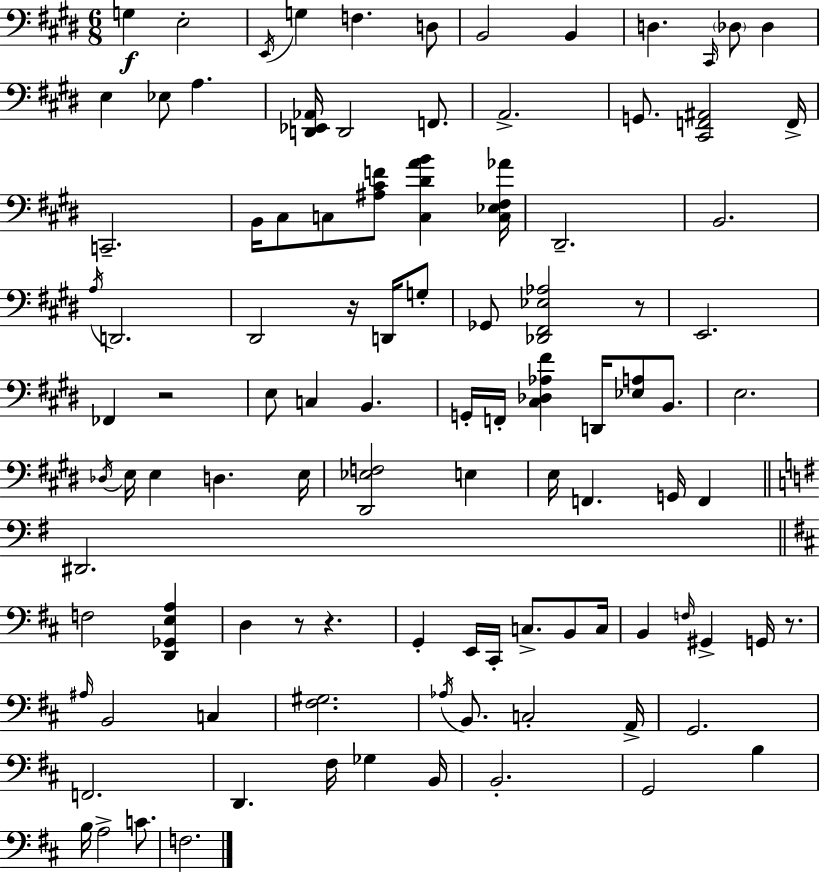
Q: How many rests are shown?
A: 6